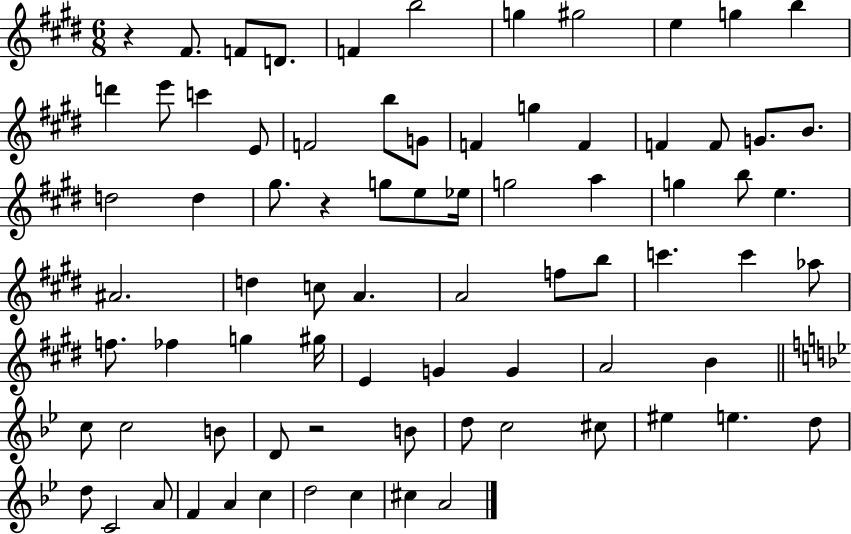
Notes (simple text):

R/q F#4/e. F4/e D4/e. F4/q B5/h G5/q G#5/h E5/q G5/q B5/q D6/q E6/e C6/q E4/e F4/h B5/e G4/e F4/q G5/q F4/q F4/q F4/e G4/e. B4/e. D5/h D5/q G#5/e. R/q G5/e E5/e Eb5/s G5/h A5/q G5/q B5/e E5/q. A#4/h. D5/q C5/e A4/q. A4/h F5/e B5/e C6/q. C6/q Ab5/e F5/e. Fb5/q G5/q G#5/s E4/q G4/q G4/q A4/h B4/q C5/e C5/h B4/e D4/e R/h B4/e D5/e C5/h C#5/e E#5/q E5/q. D5/e D5/e C4/h A4/e F4/q A4/q C5/q D5/h C5/q C#5/q A4/h